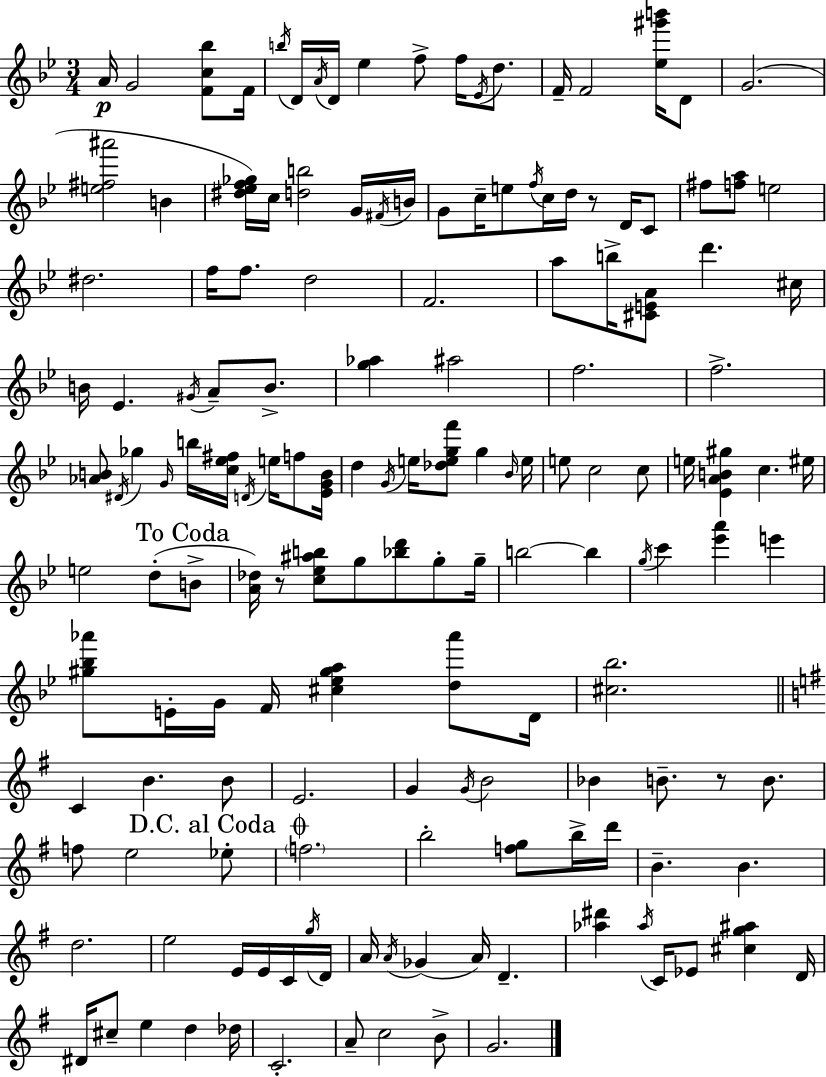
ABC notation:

X:1
T:
M:3/4
L:1/8
K:Bb
!p!A/2 G4 [Fcb] F/2 | {/=b/2} D/2 {/A/2} D/2 e2 !accent!f f/2 {/E/2} d3/2 | !tenuto!F/2 F4 [e^g'=b']/2 D | (G6 |
[=e^f^a']4 =B2 | [^def_g]/2) c/2 [=d=b]4 =G/2 {/^F/2} =B/2 | G !tenuto!c/2 =e {/f/2} c/2 d/2 z D/2 C | ^f [=fa] =e4 |
^d6 | f/2 f3/2 d4 | F6 | a !accent!=b/2 [^C=EA] d'3 ^c/2 |
=B/2 E3 {/^G/2} !tenuto!A !accent!=B3/2 | [g_a]2 ^a4 | f6 | !accent!f6 |
[_A=B] {/^D/2} _g2 {=G/2} =b/2 [ce^f]/2 {/=D/2} =e/2 =f [_E=G=B]/2 | d2 {/G/2} =e/2 [_d=egf'] g2 {B/2} =e/2 | =e c4 c | =e/2 [_EA=B^g]2 c3 ^e/2 |
=e4 (.d !accent!=B "^To Coda"| [A_d]/2) z [ce^a=b] g [_b=d'] .g !tenuto!g/2 | =b4- =b2 | {/g/2} c'2 [e'a']2 =e'2 |
[^gb_a'] .=E/2 =G/2 F/2 [^c_e^g=a]2 [d_a'] D/2 | [^cb]6 ||
K:G
C2 B3 B | E6 | G2 {/G/2} B4 | _B2 !tenuto!=B3/2 z =B3/2 |
=f e4 ._e "^D.C. al Coda"| !coda!=f6 | .b4 [=fg] !accent!b/2 d'/2 | !tenuto!B3 B3 |
d6 | e4 E/2 E/2 C/2 {/g/2} D/2 | A/2 {/A/2} (_G2 A/2) !tenuto!D3 | [_a^d']2 {/_a/2} C/2 _E [^cg^a]2 =D/2 |
^D/2 !tenuto!^c e2 =d2 _d/2 | .C6 | !tenuto!A c4 !accent!B | G6 |]